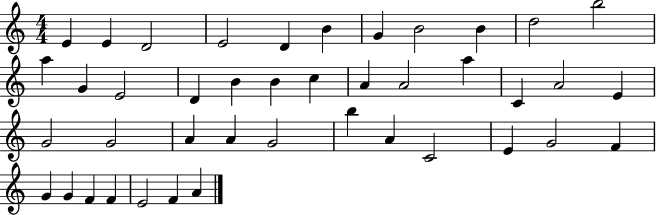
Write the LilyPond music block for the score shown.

{
  \clef treble
  \numericTimeSignature
  \time 4/4
  \key c \major
  e'4 e'4 d'2 | e'2 d'4 b'4 | g'4 b'2 b'4 | d''2 b''2 | \break a''4 g'4 e'2 | d'4 b'4 b'4 c''4 | a'4 a'2 a''4 | c'4 a'2 e'4 | \break g'2 g'2 | a'4 a'4 g'2 | b''4 a'4 c'2 | e'4 g'2 f'4 | \break g'4 g'4 f'4 f'4 | e'2 f'4 a'4 | \bar "|."
}